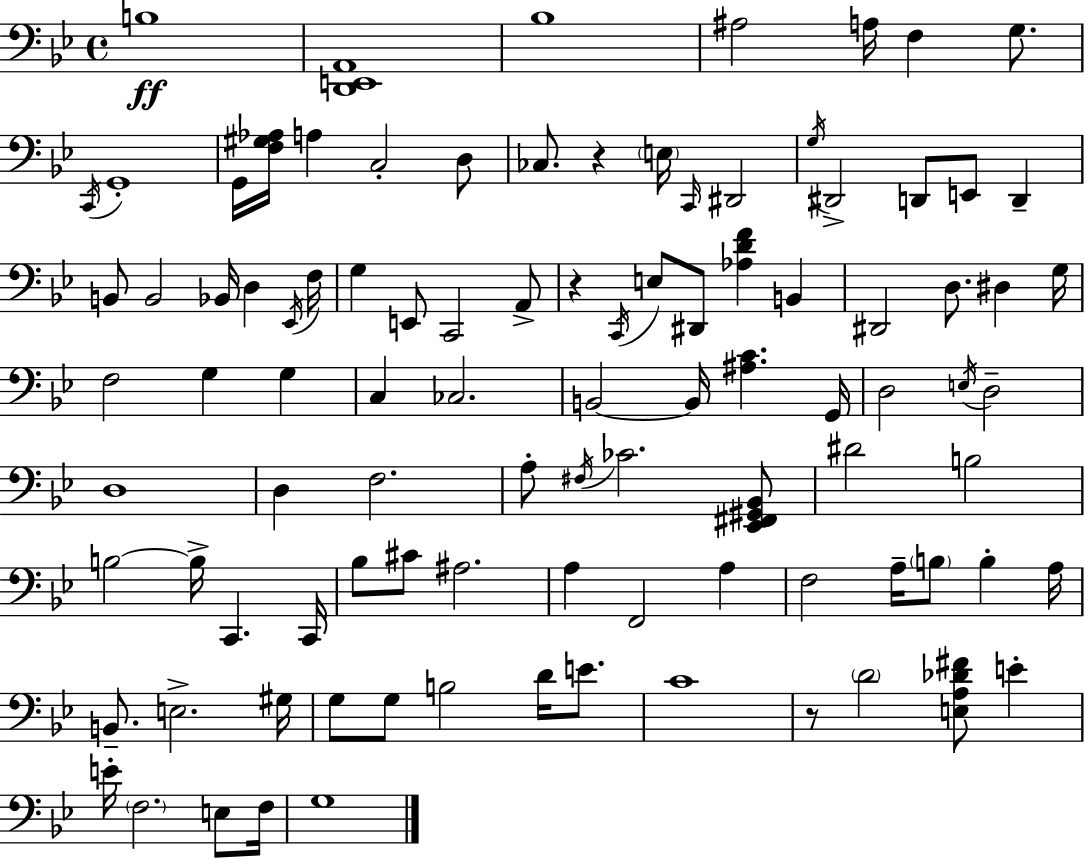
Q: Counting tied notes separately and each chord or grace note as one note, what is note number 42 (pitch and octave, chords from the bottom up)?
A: G3